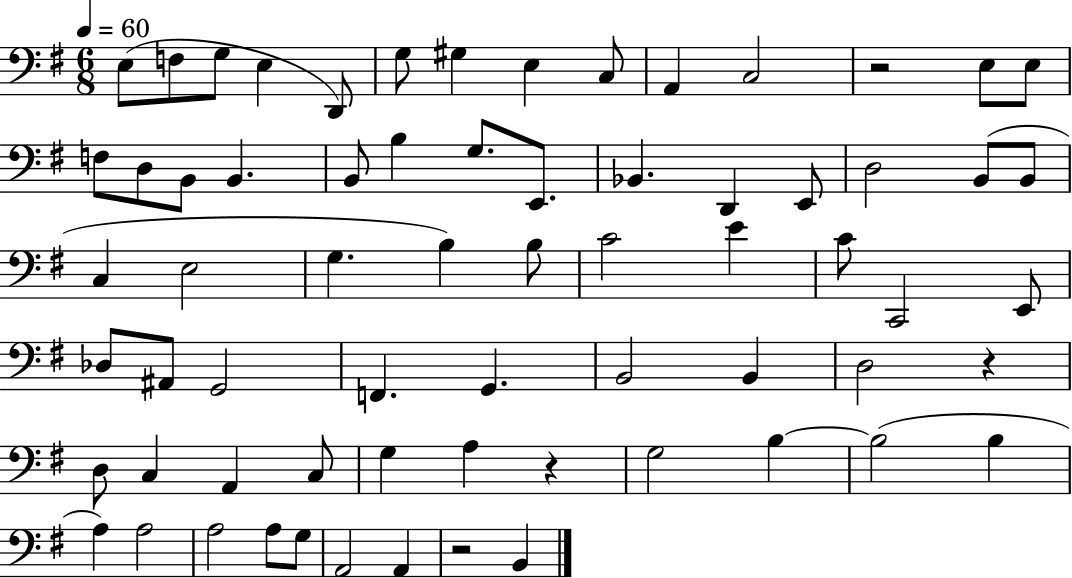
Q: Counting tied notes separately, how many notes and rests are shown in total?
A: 67